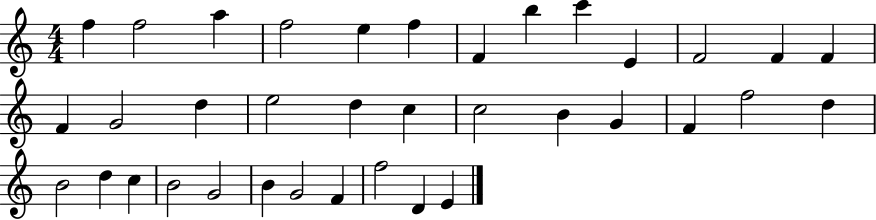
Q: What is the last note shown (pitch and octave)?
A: E4